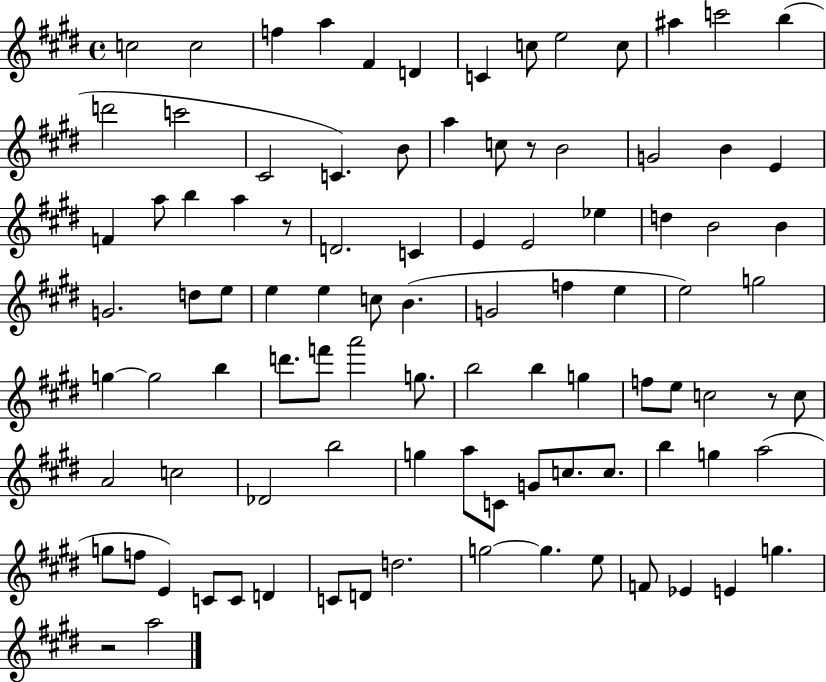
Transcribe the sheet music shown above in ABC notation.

X:1
T:
M:C
L:1/8
K:E
=c4 =c4 | =f2 a2 ^F2 =D2 | =C2 =c e4 =c | ^a2 =c'4 (b2 |
=d'4 =c'4 | C4 =C3) B | a2 =c z B4 | =G4 B2 E2 |
=F2 a b2 a2 z | =D6 =C2 | E2 E4 _e2 | =d2 B4 B2 |
=G6 =d e | e2 e2 =c (B3 | =G4 =f2 e2 | e4) =g4 |
=g2- =g4 b2 | =d'3/2 =f' a'4 =g3/2 | b4 b2 =g2 | =f e =c4 z =c |
A4 =c4 | _D4 b4 | =g2 a =C =G =c3/2 =c3/2 | b2 =g2 (a4 |
=g =f E2) =C =C =D2 | =C =D =d6 | =g4- =g3 e | =F _E2 =E2 =g3 |
z4 a4 |]